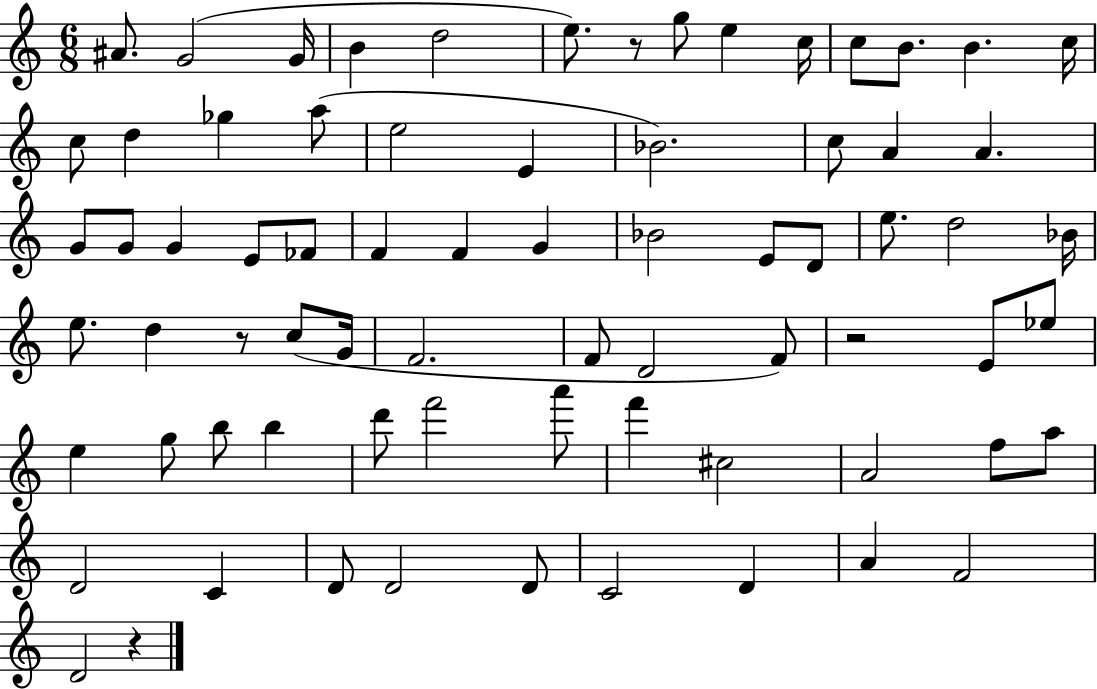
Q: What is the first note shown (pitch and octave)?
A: A#4